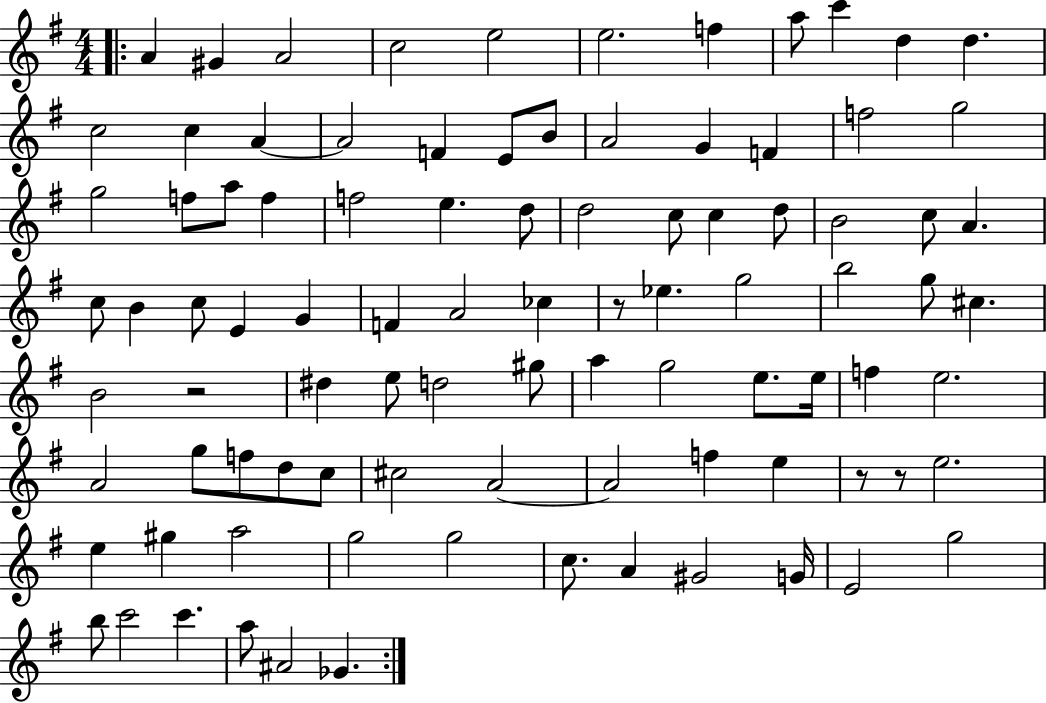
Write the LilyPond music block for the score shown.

{
  \clef treble
  \numericTimeSignature
  \time 4/4
  \key g \major
  \repeat volta 2 { \bar ".|:" a'4 gis'4 a'2 | c''2 e''2 | e''2. f''4 | a''8 c'''4 d''4 d''4. | \break c''2 c''4 a'4~ | a'2 f'4 e'8 b'8 | a'2 g'4 f'4 | f''2 g''2 | \break g''2 f''8 a''8 f''4 | f''2 e''4. d''8 | d''2 c''8 c''4 d''8 | b'2 c''8 a'4. | \break c''8 b'4 c''8 e'4 g'4 | f'4 a'2 ces''4 | r8 ees''4. g''2 | b''2 g''8 cis''4. | \break b'2 r2 | dis''4 e''8 d''2 gis''8 | a''4 g''2 e''8. e''16 | f''4 e''2. | \break a'2 g''8 f''8 d''8 c''8 | cis''2 a'2~ | a'2 f''4 e''4 | r8 r8 e''2. | \break e''4 gis''4 a''2 | g''2 g''2 | c''8. a'4 gis'2 g'16 | e'2 g''2 | \break b''8 c'''2 c'''4. | a''8 ais'2 ges'4. | }
}